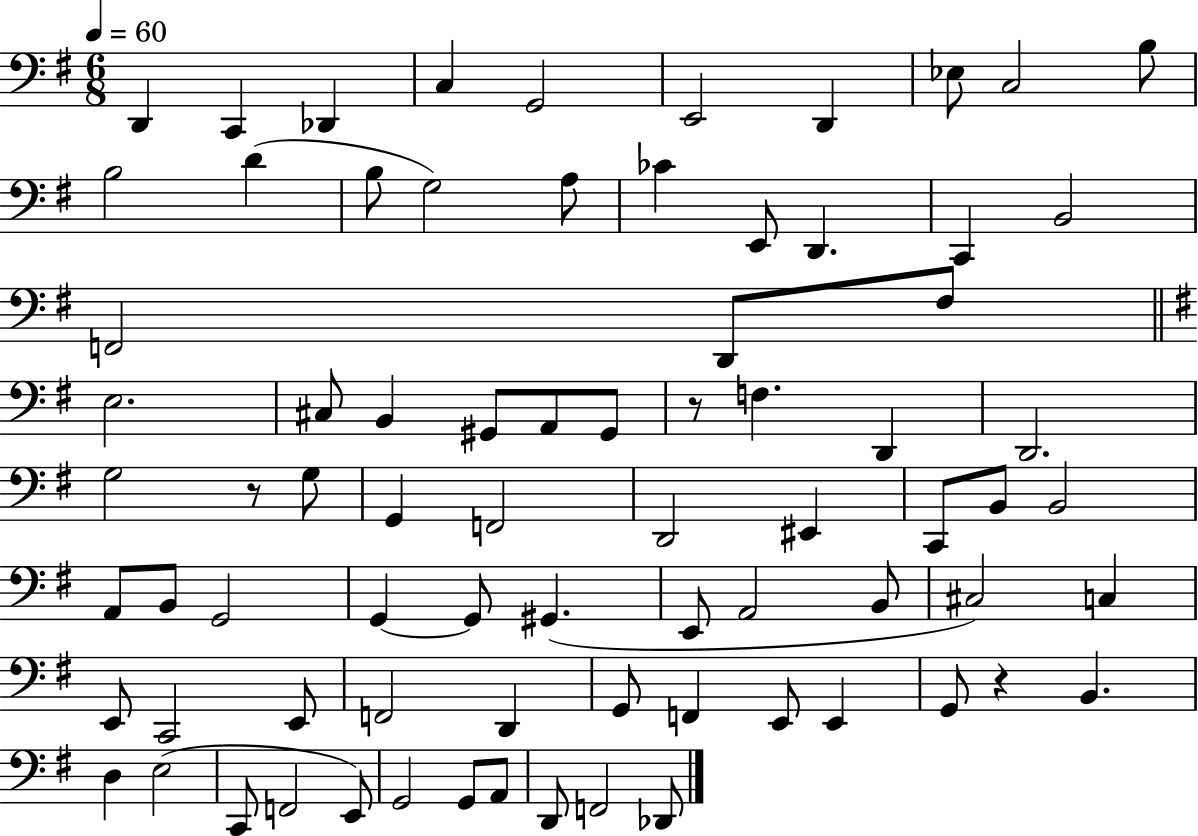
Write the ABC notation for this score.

X:1
T:
M:6/8
L:1/8
Q:1/4=60
K:G clef=bass
D,,2 C,,2 _D,,2 | C,2 G,,4 | E,,4 D,,2 | _E, C,4 B, |
B,4 (D2 | B, G,4) A, | _C2 E,, D,,3 | C,,2 B,,4 |
=F,,4 D,, ^F, ||
K:Em clef=bass
E,6 | ^C, B,,2 ^G,, A,, ^G,, | z =F,3 D,,2 | D,,6 |
G,4 z G, | G,,2 =F,,4 | D,,4 ^E,,2 | C,, B,, B,,4 |
A,, B,, G,,4 | G,,2- G,, (^G,,3 | E,, A,,4 B,, | ^C,4) =C,2 |
E,, C,,4 E,, | =F,,4 D,,2 | G,, =F,,2 E,, E,,2 | G,, z2 B,,3 |
D,2 (E,4 | C,, =F,,4 E,,) | G,,4 G,, A,, | D,, =F,,4 _D,, |]